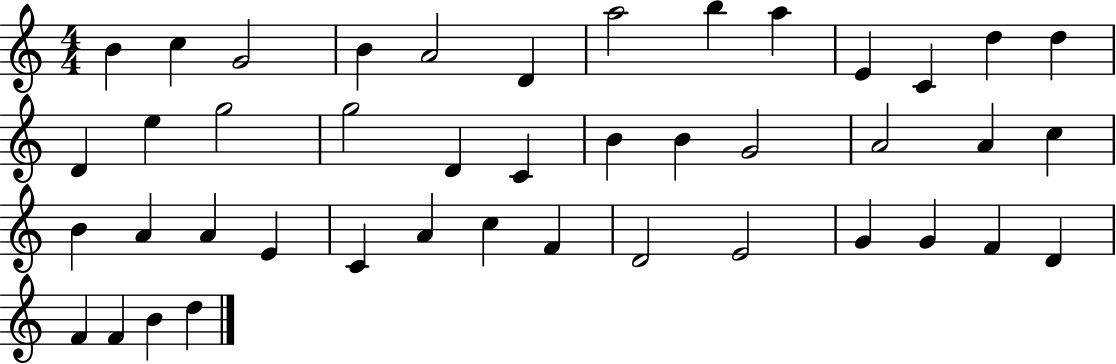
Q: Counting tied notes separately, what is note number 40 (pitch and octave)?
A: F4